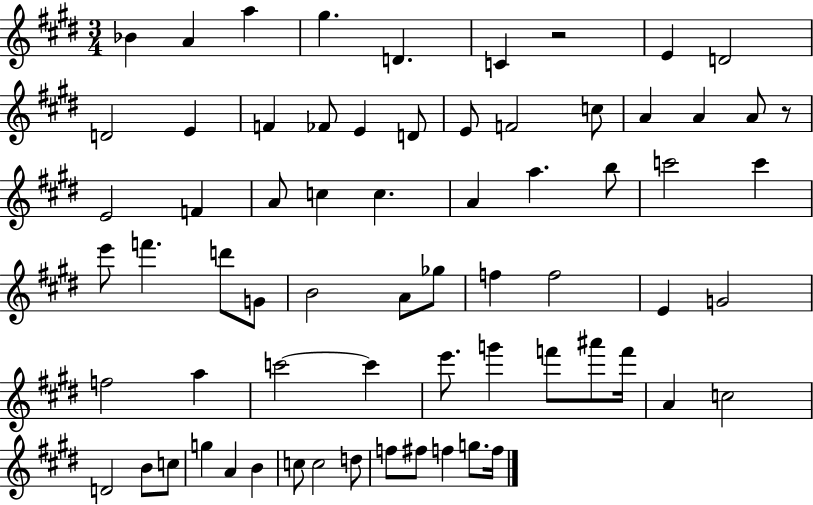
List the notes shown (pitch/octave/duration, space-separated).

Bb4/q A4/q A5/q G#5/q. D4/q. C4/q R/h E4/q D4/h D4/h E4/q F4/q Fb4/e E4/q D4/e E4/e F4/h C5/e A4/q A4/q A4/e R/e E4/h F4/q A4/e C5/q C5/q. A4/q A5/q. B5/e C6/h C6/q E6/e F6/q. D6/e G4/e B4/h A4/e Gb5/e F5/q F5/h E4/q G4/h F5/h A5/q C6/h C6/q E6/e. G6/q F6/e A#6/e F6/s A4/q C5/h D4/h B4/e C5/e G5/q A4/q B4/q C5/e C5/h D5/e F5/e F#5/e F5/q G5/e. F5/s